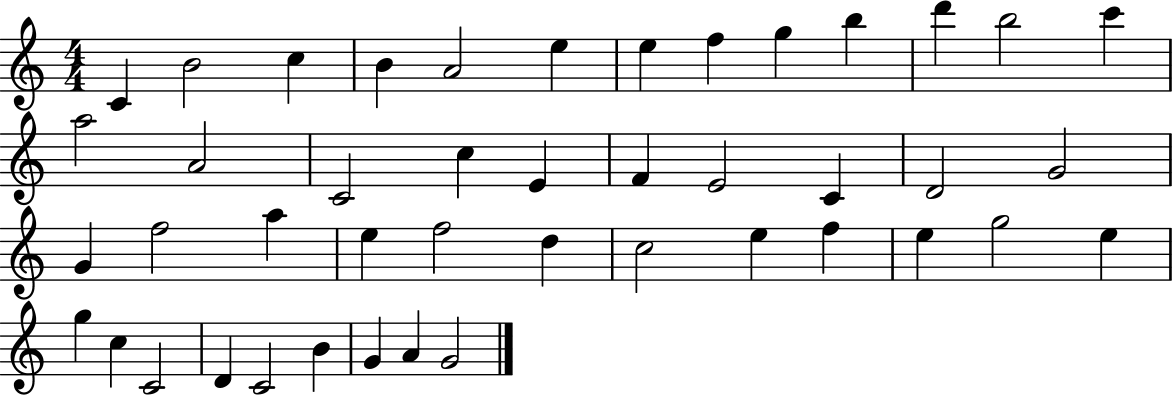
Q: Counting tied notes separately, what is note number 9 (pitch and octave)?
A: G5